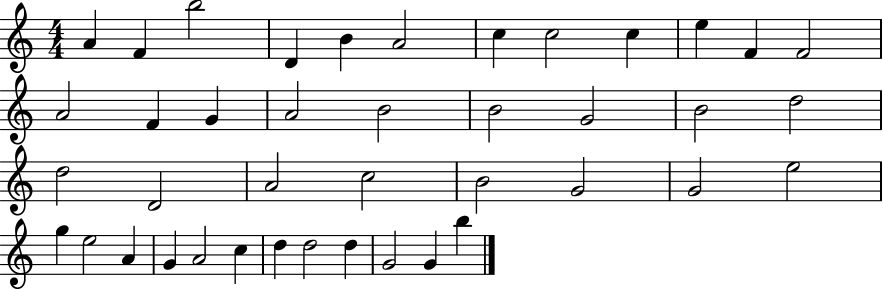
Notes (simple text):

A4/q F4/q B5/h D4/q B4/q A4/h C5/q C5/h C5/q E5/q F4/q F4/h A4/h F4/q G4/q A4/h B4/h B4/h G4/h B4/h D5/h D5/h D4/h A4/h C5/h B4/h G4/h G4/h E5/h G5/q E5/h A4/q G4/q A4/h C5/q D5/q D5/h D5/q G4/h G4/q B5/q